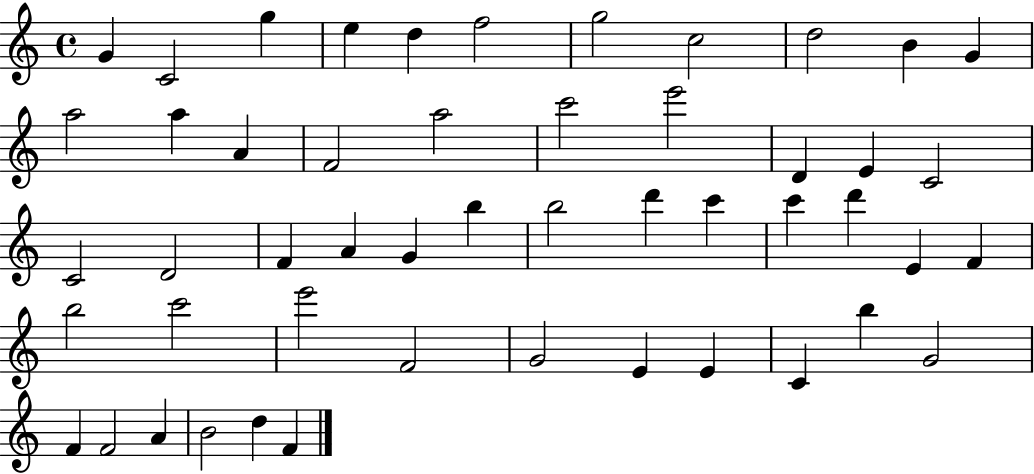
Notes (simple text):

G4/q C4/h G5/q E5/q D5/q F5/h G5/h C5/h D5/h B4/q G4/q A5/h A5/q A4/q F4/h A5/h C6/h E6/h D4/q E4/q C4/h C4/h D4/h F4/q A4/q G4/q B5/q B5/h D6/q C6/q C6/q D6/q E4/q F4/q B5/h C6/h E6/h F4/h G4/h E4/q E4/q C4/q B5/q G4/h F4/q F4/h A4/q B4/h D5/q F4/q